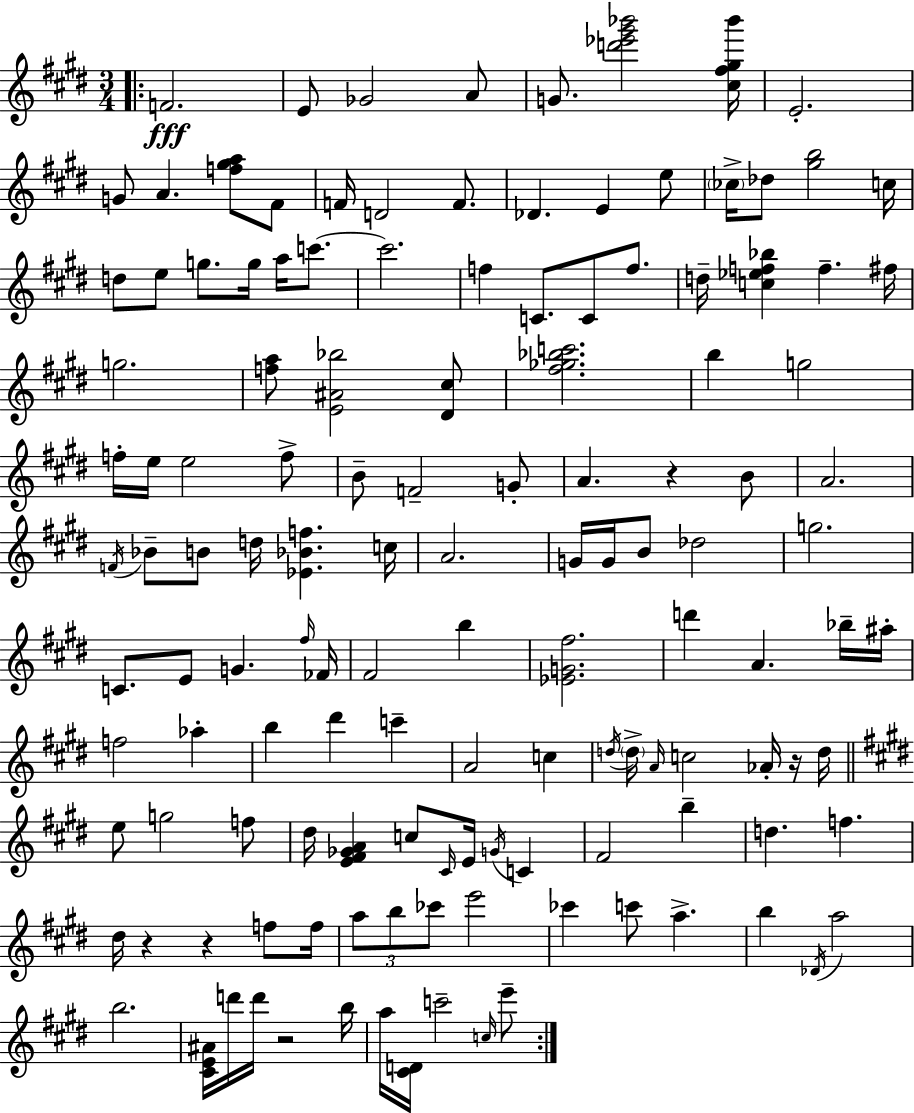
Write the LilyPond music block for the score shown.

{
  \clef treble
  \numericTimeSignature
  \time 3/4
  \key e \major
  \repeat volta 2 { \bar ".|:" f'2.\fff | e'8 ges'2 a'8 | g'8. <d''' ees''' gis''' bes'''>2 <cis'' fis'' gis'' bes'''>16 | e'2.-. | \break g'8 a'4. <f'' gis'' a''>8 fis'8 | f'16 d'2 f'8. | des'4. e'4 e''8 | \parenthesize ces''16-> des''8 <gis'' b''>2 c''16 | \break d''8 e''8 g''8. g''16 a''16 c'''8.~ | c'''2. | f''4 c'8. c'8 f''8. | d''16-- <c'' ees'' f'' bes''>4 f''4.-- fis''16 | \break g''2. | <f'' a''>8 <e' ais' bes''>2 <dis' cis''>8 | <fis'' ges'' bes'' c'''>2. | b''4 g''2 | \break f''16-. e''16 e''2 f''8-> | b'8-- f'2-- g'8-. | a'4. r4 b'8 | a'2. | \break \acciaccatura { f'16 } bes'8-- b'8 d''16 <ees' bes' f''>4. c''16 | a'2. | g'16 g'16 b'8 des''2 | g''2. | \break c'8. e'8 g'4. \grace { fis''16 } fes'16 | fis'2 b''4 | <ees' g' fis''>2. | d'''4 a'4. bes''16-- ais''16-. | \break f''2 aes''4-. | b''4 dis'''4 c'''4-- | a'2 c''4 | \acciaccatura { d''16 } \parenthesize d''16-> \grace { a'16 } c''2 aes'16-. r16 d''16 | \break \bar "||" \break \key e \major e''8 g''2 f''8 | dis''16 <e' fis' ges' a'>4 c''8 \grace { cis'16 } e'16 \acciaccatura { g'16 } c'4 | fis'2 b''4-- | d''4. f''4. | \break dis''16 r4 r4 f''8 f''16 | \tuplet 3/2 { a''8 b''8 ces'''8 } e'''2 | ces'''4 c'''8 a''4.-> | b''4 \acciaccatura { des'16 } a''2 | \break b''2. | <cis' e' ais'>16 d'''16 d'''16 r2 b''16 | a''16 <cis' d'>16 c'''2-- \grace { c''16 } e'''8-- | }
}